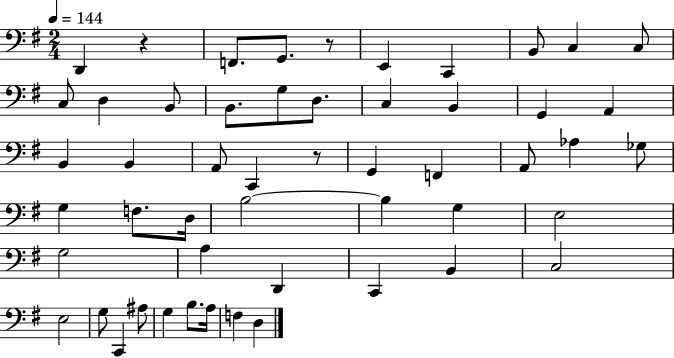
X:1
T:
M:2/4
L:1/8
Q:1/4=144
K:G clef=bass
D,,2 z2 | =F,,3/2 G,,3/2 z | E,,2 C,,2 | B,, C,2 C, |
C, D,2 B,, | B,,3/2 G, D,3/2 | C,2 B,,2 | G,,2 A,,2 |
B,,2 B,,2 | A,, C,,2 z | G,,2 =F,,2 | A,, _A,2 _G, |
G,2 =F,3/2 D,/2 | B,4- | B,2 G,2 | E,4 |
G,4 | A,2 D,,2 | C,,2 B,,2 | C,4 |
E,4 | G, C,,2 ^A, | G,2 B,3/2 A,/2 | =F,2 D,2 |]